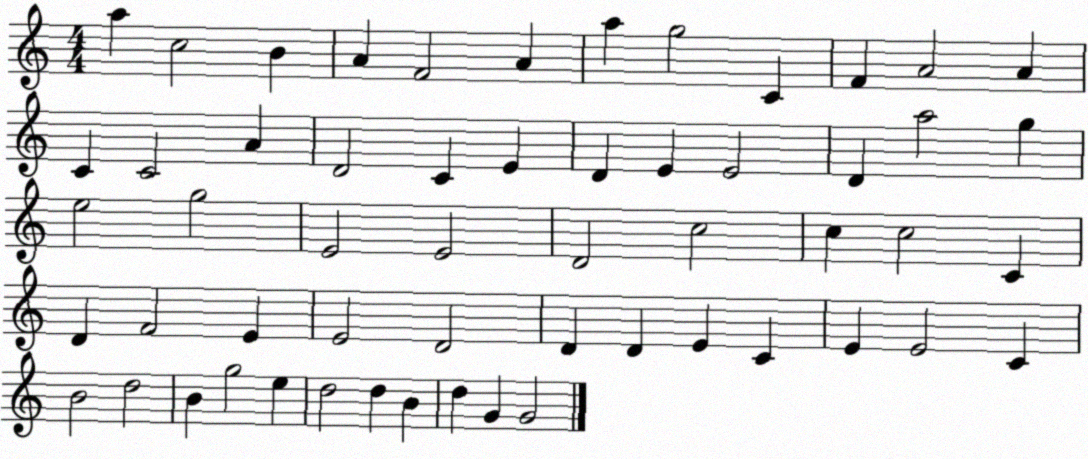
X:1
T:
M:4/4
L:1/8
K:C
a2 c4 B2 | A2 F4 A2 | a2 g4 C2 | F2 A4 A2 |
C2 C4 A2 | D4 C2 E2 | D2 E2 E4 | D2 a4 g2 |
e4 g4 | E4 E4 | D4 c4 | c2 c4 C2 |
D2 F4 E2 | E4 D4 | D2 D2 E2 C2 | E2 E4 C2 |
B4 d4 | B2 g4 e2 | d4 d2 B2 | d2 G2 G4 |]